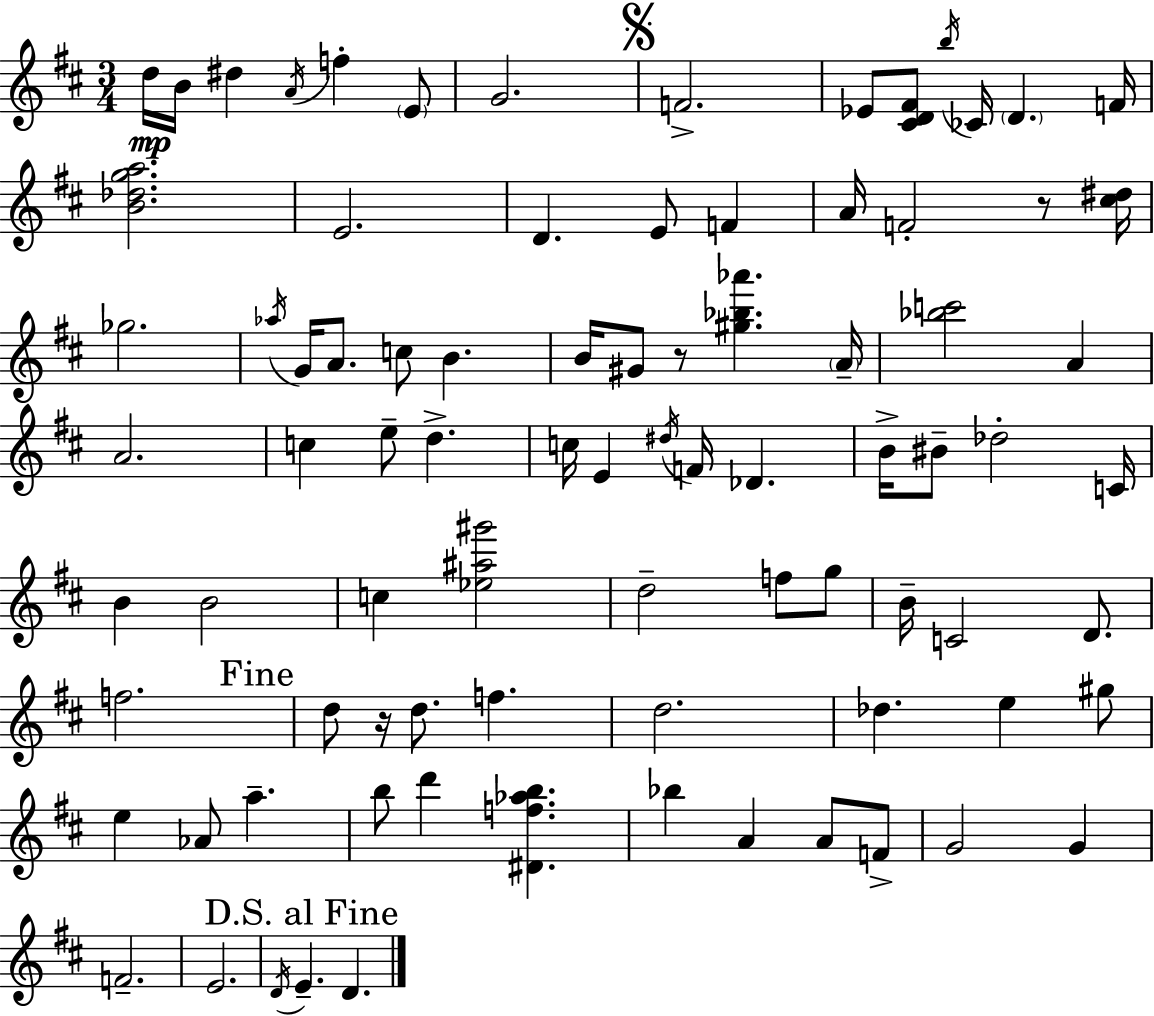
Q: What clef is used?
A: treble